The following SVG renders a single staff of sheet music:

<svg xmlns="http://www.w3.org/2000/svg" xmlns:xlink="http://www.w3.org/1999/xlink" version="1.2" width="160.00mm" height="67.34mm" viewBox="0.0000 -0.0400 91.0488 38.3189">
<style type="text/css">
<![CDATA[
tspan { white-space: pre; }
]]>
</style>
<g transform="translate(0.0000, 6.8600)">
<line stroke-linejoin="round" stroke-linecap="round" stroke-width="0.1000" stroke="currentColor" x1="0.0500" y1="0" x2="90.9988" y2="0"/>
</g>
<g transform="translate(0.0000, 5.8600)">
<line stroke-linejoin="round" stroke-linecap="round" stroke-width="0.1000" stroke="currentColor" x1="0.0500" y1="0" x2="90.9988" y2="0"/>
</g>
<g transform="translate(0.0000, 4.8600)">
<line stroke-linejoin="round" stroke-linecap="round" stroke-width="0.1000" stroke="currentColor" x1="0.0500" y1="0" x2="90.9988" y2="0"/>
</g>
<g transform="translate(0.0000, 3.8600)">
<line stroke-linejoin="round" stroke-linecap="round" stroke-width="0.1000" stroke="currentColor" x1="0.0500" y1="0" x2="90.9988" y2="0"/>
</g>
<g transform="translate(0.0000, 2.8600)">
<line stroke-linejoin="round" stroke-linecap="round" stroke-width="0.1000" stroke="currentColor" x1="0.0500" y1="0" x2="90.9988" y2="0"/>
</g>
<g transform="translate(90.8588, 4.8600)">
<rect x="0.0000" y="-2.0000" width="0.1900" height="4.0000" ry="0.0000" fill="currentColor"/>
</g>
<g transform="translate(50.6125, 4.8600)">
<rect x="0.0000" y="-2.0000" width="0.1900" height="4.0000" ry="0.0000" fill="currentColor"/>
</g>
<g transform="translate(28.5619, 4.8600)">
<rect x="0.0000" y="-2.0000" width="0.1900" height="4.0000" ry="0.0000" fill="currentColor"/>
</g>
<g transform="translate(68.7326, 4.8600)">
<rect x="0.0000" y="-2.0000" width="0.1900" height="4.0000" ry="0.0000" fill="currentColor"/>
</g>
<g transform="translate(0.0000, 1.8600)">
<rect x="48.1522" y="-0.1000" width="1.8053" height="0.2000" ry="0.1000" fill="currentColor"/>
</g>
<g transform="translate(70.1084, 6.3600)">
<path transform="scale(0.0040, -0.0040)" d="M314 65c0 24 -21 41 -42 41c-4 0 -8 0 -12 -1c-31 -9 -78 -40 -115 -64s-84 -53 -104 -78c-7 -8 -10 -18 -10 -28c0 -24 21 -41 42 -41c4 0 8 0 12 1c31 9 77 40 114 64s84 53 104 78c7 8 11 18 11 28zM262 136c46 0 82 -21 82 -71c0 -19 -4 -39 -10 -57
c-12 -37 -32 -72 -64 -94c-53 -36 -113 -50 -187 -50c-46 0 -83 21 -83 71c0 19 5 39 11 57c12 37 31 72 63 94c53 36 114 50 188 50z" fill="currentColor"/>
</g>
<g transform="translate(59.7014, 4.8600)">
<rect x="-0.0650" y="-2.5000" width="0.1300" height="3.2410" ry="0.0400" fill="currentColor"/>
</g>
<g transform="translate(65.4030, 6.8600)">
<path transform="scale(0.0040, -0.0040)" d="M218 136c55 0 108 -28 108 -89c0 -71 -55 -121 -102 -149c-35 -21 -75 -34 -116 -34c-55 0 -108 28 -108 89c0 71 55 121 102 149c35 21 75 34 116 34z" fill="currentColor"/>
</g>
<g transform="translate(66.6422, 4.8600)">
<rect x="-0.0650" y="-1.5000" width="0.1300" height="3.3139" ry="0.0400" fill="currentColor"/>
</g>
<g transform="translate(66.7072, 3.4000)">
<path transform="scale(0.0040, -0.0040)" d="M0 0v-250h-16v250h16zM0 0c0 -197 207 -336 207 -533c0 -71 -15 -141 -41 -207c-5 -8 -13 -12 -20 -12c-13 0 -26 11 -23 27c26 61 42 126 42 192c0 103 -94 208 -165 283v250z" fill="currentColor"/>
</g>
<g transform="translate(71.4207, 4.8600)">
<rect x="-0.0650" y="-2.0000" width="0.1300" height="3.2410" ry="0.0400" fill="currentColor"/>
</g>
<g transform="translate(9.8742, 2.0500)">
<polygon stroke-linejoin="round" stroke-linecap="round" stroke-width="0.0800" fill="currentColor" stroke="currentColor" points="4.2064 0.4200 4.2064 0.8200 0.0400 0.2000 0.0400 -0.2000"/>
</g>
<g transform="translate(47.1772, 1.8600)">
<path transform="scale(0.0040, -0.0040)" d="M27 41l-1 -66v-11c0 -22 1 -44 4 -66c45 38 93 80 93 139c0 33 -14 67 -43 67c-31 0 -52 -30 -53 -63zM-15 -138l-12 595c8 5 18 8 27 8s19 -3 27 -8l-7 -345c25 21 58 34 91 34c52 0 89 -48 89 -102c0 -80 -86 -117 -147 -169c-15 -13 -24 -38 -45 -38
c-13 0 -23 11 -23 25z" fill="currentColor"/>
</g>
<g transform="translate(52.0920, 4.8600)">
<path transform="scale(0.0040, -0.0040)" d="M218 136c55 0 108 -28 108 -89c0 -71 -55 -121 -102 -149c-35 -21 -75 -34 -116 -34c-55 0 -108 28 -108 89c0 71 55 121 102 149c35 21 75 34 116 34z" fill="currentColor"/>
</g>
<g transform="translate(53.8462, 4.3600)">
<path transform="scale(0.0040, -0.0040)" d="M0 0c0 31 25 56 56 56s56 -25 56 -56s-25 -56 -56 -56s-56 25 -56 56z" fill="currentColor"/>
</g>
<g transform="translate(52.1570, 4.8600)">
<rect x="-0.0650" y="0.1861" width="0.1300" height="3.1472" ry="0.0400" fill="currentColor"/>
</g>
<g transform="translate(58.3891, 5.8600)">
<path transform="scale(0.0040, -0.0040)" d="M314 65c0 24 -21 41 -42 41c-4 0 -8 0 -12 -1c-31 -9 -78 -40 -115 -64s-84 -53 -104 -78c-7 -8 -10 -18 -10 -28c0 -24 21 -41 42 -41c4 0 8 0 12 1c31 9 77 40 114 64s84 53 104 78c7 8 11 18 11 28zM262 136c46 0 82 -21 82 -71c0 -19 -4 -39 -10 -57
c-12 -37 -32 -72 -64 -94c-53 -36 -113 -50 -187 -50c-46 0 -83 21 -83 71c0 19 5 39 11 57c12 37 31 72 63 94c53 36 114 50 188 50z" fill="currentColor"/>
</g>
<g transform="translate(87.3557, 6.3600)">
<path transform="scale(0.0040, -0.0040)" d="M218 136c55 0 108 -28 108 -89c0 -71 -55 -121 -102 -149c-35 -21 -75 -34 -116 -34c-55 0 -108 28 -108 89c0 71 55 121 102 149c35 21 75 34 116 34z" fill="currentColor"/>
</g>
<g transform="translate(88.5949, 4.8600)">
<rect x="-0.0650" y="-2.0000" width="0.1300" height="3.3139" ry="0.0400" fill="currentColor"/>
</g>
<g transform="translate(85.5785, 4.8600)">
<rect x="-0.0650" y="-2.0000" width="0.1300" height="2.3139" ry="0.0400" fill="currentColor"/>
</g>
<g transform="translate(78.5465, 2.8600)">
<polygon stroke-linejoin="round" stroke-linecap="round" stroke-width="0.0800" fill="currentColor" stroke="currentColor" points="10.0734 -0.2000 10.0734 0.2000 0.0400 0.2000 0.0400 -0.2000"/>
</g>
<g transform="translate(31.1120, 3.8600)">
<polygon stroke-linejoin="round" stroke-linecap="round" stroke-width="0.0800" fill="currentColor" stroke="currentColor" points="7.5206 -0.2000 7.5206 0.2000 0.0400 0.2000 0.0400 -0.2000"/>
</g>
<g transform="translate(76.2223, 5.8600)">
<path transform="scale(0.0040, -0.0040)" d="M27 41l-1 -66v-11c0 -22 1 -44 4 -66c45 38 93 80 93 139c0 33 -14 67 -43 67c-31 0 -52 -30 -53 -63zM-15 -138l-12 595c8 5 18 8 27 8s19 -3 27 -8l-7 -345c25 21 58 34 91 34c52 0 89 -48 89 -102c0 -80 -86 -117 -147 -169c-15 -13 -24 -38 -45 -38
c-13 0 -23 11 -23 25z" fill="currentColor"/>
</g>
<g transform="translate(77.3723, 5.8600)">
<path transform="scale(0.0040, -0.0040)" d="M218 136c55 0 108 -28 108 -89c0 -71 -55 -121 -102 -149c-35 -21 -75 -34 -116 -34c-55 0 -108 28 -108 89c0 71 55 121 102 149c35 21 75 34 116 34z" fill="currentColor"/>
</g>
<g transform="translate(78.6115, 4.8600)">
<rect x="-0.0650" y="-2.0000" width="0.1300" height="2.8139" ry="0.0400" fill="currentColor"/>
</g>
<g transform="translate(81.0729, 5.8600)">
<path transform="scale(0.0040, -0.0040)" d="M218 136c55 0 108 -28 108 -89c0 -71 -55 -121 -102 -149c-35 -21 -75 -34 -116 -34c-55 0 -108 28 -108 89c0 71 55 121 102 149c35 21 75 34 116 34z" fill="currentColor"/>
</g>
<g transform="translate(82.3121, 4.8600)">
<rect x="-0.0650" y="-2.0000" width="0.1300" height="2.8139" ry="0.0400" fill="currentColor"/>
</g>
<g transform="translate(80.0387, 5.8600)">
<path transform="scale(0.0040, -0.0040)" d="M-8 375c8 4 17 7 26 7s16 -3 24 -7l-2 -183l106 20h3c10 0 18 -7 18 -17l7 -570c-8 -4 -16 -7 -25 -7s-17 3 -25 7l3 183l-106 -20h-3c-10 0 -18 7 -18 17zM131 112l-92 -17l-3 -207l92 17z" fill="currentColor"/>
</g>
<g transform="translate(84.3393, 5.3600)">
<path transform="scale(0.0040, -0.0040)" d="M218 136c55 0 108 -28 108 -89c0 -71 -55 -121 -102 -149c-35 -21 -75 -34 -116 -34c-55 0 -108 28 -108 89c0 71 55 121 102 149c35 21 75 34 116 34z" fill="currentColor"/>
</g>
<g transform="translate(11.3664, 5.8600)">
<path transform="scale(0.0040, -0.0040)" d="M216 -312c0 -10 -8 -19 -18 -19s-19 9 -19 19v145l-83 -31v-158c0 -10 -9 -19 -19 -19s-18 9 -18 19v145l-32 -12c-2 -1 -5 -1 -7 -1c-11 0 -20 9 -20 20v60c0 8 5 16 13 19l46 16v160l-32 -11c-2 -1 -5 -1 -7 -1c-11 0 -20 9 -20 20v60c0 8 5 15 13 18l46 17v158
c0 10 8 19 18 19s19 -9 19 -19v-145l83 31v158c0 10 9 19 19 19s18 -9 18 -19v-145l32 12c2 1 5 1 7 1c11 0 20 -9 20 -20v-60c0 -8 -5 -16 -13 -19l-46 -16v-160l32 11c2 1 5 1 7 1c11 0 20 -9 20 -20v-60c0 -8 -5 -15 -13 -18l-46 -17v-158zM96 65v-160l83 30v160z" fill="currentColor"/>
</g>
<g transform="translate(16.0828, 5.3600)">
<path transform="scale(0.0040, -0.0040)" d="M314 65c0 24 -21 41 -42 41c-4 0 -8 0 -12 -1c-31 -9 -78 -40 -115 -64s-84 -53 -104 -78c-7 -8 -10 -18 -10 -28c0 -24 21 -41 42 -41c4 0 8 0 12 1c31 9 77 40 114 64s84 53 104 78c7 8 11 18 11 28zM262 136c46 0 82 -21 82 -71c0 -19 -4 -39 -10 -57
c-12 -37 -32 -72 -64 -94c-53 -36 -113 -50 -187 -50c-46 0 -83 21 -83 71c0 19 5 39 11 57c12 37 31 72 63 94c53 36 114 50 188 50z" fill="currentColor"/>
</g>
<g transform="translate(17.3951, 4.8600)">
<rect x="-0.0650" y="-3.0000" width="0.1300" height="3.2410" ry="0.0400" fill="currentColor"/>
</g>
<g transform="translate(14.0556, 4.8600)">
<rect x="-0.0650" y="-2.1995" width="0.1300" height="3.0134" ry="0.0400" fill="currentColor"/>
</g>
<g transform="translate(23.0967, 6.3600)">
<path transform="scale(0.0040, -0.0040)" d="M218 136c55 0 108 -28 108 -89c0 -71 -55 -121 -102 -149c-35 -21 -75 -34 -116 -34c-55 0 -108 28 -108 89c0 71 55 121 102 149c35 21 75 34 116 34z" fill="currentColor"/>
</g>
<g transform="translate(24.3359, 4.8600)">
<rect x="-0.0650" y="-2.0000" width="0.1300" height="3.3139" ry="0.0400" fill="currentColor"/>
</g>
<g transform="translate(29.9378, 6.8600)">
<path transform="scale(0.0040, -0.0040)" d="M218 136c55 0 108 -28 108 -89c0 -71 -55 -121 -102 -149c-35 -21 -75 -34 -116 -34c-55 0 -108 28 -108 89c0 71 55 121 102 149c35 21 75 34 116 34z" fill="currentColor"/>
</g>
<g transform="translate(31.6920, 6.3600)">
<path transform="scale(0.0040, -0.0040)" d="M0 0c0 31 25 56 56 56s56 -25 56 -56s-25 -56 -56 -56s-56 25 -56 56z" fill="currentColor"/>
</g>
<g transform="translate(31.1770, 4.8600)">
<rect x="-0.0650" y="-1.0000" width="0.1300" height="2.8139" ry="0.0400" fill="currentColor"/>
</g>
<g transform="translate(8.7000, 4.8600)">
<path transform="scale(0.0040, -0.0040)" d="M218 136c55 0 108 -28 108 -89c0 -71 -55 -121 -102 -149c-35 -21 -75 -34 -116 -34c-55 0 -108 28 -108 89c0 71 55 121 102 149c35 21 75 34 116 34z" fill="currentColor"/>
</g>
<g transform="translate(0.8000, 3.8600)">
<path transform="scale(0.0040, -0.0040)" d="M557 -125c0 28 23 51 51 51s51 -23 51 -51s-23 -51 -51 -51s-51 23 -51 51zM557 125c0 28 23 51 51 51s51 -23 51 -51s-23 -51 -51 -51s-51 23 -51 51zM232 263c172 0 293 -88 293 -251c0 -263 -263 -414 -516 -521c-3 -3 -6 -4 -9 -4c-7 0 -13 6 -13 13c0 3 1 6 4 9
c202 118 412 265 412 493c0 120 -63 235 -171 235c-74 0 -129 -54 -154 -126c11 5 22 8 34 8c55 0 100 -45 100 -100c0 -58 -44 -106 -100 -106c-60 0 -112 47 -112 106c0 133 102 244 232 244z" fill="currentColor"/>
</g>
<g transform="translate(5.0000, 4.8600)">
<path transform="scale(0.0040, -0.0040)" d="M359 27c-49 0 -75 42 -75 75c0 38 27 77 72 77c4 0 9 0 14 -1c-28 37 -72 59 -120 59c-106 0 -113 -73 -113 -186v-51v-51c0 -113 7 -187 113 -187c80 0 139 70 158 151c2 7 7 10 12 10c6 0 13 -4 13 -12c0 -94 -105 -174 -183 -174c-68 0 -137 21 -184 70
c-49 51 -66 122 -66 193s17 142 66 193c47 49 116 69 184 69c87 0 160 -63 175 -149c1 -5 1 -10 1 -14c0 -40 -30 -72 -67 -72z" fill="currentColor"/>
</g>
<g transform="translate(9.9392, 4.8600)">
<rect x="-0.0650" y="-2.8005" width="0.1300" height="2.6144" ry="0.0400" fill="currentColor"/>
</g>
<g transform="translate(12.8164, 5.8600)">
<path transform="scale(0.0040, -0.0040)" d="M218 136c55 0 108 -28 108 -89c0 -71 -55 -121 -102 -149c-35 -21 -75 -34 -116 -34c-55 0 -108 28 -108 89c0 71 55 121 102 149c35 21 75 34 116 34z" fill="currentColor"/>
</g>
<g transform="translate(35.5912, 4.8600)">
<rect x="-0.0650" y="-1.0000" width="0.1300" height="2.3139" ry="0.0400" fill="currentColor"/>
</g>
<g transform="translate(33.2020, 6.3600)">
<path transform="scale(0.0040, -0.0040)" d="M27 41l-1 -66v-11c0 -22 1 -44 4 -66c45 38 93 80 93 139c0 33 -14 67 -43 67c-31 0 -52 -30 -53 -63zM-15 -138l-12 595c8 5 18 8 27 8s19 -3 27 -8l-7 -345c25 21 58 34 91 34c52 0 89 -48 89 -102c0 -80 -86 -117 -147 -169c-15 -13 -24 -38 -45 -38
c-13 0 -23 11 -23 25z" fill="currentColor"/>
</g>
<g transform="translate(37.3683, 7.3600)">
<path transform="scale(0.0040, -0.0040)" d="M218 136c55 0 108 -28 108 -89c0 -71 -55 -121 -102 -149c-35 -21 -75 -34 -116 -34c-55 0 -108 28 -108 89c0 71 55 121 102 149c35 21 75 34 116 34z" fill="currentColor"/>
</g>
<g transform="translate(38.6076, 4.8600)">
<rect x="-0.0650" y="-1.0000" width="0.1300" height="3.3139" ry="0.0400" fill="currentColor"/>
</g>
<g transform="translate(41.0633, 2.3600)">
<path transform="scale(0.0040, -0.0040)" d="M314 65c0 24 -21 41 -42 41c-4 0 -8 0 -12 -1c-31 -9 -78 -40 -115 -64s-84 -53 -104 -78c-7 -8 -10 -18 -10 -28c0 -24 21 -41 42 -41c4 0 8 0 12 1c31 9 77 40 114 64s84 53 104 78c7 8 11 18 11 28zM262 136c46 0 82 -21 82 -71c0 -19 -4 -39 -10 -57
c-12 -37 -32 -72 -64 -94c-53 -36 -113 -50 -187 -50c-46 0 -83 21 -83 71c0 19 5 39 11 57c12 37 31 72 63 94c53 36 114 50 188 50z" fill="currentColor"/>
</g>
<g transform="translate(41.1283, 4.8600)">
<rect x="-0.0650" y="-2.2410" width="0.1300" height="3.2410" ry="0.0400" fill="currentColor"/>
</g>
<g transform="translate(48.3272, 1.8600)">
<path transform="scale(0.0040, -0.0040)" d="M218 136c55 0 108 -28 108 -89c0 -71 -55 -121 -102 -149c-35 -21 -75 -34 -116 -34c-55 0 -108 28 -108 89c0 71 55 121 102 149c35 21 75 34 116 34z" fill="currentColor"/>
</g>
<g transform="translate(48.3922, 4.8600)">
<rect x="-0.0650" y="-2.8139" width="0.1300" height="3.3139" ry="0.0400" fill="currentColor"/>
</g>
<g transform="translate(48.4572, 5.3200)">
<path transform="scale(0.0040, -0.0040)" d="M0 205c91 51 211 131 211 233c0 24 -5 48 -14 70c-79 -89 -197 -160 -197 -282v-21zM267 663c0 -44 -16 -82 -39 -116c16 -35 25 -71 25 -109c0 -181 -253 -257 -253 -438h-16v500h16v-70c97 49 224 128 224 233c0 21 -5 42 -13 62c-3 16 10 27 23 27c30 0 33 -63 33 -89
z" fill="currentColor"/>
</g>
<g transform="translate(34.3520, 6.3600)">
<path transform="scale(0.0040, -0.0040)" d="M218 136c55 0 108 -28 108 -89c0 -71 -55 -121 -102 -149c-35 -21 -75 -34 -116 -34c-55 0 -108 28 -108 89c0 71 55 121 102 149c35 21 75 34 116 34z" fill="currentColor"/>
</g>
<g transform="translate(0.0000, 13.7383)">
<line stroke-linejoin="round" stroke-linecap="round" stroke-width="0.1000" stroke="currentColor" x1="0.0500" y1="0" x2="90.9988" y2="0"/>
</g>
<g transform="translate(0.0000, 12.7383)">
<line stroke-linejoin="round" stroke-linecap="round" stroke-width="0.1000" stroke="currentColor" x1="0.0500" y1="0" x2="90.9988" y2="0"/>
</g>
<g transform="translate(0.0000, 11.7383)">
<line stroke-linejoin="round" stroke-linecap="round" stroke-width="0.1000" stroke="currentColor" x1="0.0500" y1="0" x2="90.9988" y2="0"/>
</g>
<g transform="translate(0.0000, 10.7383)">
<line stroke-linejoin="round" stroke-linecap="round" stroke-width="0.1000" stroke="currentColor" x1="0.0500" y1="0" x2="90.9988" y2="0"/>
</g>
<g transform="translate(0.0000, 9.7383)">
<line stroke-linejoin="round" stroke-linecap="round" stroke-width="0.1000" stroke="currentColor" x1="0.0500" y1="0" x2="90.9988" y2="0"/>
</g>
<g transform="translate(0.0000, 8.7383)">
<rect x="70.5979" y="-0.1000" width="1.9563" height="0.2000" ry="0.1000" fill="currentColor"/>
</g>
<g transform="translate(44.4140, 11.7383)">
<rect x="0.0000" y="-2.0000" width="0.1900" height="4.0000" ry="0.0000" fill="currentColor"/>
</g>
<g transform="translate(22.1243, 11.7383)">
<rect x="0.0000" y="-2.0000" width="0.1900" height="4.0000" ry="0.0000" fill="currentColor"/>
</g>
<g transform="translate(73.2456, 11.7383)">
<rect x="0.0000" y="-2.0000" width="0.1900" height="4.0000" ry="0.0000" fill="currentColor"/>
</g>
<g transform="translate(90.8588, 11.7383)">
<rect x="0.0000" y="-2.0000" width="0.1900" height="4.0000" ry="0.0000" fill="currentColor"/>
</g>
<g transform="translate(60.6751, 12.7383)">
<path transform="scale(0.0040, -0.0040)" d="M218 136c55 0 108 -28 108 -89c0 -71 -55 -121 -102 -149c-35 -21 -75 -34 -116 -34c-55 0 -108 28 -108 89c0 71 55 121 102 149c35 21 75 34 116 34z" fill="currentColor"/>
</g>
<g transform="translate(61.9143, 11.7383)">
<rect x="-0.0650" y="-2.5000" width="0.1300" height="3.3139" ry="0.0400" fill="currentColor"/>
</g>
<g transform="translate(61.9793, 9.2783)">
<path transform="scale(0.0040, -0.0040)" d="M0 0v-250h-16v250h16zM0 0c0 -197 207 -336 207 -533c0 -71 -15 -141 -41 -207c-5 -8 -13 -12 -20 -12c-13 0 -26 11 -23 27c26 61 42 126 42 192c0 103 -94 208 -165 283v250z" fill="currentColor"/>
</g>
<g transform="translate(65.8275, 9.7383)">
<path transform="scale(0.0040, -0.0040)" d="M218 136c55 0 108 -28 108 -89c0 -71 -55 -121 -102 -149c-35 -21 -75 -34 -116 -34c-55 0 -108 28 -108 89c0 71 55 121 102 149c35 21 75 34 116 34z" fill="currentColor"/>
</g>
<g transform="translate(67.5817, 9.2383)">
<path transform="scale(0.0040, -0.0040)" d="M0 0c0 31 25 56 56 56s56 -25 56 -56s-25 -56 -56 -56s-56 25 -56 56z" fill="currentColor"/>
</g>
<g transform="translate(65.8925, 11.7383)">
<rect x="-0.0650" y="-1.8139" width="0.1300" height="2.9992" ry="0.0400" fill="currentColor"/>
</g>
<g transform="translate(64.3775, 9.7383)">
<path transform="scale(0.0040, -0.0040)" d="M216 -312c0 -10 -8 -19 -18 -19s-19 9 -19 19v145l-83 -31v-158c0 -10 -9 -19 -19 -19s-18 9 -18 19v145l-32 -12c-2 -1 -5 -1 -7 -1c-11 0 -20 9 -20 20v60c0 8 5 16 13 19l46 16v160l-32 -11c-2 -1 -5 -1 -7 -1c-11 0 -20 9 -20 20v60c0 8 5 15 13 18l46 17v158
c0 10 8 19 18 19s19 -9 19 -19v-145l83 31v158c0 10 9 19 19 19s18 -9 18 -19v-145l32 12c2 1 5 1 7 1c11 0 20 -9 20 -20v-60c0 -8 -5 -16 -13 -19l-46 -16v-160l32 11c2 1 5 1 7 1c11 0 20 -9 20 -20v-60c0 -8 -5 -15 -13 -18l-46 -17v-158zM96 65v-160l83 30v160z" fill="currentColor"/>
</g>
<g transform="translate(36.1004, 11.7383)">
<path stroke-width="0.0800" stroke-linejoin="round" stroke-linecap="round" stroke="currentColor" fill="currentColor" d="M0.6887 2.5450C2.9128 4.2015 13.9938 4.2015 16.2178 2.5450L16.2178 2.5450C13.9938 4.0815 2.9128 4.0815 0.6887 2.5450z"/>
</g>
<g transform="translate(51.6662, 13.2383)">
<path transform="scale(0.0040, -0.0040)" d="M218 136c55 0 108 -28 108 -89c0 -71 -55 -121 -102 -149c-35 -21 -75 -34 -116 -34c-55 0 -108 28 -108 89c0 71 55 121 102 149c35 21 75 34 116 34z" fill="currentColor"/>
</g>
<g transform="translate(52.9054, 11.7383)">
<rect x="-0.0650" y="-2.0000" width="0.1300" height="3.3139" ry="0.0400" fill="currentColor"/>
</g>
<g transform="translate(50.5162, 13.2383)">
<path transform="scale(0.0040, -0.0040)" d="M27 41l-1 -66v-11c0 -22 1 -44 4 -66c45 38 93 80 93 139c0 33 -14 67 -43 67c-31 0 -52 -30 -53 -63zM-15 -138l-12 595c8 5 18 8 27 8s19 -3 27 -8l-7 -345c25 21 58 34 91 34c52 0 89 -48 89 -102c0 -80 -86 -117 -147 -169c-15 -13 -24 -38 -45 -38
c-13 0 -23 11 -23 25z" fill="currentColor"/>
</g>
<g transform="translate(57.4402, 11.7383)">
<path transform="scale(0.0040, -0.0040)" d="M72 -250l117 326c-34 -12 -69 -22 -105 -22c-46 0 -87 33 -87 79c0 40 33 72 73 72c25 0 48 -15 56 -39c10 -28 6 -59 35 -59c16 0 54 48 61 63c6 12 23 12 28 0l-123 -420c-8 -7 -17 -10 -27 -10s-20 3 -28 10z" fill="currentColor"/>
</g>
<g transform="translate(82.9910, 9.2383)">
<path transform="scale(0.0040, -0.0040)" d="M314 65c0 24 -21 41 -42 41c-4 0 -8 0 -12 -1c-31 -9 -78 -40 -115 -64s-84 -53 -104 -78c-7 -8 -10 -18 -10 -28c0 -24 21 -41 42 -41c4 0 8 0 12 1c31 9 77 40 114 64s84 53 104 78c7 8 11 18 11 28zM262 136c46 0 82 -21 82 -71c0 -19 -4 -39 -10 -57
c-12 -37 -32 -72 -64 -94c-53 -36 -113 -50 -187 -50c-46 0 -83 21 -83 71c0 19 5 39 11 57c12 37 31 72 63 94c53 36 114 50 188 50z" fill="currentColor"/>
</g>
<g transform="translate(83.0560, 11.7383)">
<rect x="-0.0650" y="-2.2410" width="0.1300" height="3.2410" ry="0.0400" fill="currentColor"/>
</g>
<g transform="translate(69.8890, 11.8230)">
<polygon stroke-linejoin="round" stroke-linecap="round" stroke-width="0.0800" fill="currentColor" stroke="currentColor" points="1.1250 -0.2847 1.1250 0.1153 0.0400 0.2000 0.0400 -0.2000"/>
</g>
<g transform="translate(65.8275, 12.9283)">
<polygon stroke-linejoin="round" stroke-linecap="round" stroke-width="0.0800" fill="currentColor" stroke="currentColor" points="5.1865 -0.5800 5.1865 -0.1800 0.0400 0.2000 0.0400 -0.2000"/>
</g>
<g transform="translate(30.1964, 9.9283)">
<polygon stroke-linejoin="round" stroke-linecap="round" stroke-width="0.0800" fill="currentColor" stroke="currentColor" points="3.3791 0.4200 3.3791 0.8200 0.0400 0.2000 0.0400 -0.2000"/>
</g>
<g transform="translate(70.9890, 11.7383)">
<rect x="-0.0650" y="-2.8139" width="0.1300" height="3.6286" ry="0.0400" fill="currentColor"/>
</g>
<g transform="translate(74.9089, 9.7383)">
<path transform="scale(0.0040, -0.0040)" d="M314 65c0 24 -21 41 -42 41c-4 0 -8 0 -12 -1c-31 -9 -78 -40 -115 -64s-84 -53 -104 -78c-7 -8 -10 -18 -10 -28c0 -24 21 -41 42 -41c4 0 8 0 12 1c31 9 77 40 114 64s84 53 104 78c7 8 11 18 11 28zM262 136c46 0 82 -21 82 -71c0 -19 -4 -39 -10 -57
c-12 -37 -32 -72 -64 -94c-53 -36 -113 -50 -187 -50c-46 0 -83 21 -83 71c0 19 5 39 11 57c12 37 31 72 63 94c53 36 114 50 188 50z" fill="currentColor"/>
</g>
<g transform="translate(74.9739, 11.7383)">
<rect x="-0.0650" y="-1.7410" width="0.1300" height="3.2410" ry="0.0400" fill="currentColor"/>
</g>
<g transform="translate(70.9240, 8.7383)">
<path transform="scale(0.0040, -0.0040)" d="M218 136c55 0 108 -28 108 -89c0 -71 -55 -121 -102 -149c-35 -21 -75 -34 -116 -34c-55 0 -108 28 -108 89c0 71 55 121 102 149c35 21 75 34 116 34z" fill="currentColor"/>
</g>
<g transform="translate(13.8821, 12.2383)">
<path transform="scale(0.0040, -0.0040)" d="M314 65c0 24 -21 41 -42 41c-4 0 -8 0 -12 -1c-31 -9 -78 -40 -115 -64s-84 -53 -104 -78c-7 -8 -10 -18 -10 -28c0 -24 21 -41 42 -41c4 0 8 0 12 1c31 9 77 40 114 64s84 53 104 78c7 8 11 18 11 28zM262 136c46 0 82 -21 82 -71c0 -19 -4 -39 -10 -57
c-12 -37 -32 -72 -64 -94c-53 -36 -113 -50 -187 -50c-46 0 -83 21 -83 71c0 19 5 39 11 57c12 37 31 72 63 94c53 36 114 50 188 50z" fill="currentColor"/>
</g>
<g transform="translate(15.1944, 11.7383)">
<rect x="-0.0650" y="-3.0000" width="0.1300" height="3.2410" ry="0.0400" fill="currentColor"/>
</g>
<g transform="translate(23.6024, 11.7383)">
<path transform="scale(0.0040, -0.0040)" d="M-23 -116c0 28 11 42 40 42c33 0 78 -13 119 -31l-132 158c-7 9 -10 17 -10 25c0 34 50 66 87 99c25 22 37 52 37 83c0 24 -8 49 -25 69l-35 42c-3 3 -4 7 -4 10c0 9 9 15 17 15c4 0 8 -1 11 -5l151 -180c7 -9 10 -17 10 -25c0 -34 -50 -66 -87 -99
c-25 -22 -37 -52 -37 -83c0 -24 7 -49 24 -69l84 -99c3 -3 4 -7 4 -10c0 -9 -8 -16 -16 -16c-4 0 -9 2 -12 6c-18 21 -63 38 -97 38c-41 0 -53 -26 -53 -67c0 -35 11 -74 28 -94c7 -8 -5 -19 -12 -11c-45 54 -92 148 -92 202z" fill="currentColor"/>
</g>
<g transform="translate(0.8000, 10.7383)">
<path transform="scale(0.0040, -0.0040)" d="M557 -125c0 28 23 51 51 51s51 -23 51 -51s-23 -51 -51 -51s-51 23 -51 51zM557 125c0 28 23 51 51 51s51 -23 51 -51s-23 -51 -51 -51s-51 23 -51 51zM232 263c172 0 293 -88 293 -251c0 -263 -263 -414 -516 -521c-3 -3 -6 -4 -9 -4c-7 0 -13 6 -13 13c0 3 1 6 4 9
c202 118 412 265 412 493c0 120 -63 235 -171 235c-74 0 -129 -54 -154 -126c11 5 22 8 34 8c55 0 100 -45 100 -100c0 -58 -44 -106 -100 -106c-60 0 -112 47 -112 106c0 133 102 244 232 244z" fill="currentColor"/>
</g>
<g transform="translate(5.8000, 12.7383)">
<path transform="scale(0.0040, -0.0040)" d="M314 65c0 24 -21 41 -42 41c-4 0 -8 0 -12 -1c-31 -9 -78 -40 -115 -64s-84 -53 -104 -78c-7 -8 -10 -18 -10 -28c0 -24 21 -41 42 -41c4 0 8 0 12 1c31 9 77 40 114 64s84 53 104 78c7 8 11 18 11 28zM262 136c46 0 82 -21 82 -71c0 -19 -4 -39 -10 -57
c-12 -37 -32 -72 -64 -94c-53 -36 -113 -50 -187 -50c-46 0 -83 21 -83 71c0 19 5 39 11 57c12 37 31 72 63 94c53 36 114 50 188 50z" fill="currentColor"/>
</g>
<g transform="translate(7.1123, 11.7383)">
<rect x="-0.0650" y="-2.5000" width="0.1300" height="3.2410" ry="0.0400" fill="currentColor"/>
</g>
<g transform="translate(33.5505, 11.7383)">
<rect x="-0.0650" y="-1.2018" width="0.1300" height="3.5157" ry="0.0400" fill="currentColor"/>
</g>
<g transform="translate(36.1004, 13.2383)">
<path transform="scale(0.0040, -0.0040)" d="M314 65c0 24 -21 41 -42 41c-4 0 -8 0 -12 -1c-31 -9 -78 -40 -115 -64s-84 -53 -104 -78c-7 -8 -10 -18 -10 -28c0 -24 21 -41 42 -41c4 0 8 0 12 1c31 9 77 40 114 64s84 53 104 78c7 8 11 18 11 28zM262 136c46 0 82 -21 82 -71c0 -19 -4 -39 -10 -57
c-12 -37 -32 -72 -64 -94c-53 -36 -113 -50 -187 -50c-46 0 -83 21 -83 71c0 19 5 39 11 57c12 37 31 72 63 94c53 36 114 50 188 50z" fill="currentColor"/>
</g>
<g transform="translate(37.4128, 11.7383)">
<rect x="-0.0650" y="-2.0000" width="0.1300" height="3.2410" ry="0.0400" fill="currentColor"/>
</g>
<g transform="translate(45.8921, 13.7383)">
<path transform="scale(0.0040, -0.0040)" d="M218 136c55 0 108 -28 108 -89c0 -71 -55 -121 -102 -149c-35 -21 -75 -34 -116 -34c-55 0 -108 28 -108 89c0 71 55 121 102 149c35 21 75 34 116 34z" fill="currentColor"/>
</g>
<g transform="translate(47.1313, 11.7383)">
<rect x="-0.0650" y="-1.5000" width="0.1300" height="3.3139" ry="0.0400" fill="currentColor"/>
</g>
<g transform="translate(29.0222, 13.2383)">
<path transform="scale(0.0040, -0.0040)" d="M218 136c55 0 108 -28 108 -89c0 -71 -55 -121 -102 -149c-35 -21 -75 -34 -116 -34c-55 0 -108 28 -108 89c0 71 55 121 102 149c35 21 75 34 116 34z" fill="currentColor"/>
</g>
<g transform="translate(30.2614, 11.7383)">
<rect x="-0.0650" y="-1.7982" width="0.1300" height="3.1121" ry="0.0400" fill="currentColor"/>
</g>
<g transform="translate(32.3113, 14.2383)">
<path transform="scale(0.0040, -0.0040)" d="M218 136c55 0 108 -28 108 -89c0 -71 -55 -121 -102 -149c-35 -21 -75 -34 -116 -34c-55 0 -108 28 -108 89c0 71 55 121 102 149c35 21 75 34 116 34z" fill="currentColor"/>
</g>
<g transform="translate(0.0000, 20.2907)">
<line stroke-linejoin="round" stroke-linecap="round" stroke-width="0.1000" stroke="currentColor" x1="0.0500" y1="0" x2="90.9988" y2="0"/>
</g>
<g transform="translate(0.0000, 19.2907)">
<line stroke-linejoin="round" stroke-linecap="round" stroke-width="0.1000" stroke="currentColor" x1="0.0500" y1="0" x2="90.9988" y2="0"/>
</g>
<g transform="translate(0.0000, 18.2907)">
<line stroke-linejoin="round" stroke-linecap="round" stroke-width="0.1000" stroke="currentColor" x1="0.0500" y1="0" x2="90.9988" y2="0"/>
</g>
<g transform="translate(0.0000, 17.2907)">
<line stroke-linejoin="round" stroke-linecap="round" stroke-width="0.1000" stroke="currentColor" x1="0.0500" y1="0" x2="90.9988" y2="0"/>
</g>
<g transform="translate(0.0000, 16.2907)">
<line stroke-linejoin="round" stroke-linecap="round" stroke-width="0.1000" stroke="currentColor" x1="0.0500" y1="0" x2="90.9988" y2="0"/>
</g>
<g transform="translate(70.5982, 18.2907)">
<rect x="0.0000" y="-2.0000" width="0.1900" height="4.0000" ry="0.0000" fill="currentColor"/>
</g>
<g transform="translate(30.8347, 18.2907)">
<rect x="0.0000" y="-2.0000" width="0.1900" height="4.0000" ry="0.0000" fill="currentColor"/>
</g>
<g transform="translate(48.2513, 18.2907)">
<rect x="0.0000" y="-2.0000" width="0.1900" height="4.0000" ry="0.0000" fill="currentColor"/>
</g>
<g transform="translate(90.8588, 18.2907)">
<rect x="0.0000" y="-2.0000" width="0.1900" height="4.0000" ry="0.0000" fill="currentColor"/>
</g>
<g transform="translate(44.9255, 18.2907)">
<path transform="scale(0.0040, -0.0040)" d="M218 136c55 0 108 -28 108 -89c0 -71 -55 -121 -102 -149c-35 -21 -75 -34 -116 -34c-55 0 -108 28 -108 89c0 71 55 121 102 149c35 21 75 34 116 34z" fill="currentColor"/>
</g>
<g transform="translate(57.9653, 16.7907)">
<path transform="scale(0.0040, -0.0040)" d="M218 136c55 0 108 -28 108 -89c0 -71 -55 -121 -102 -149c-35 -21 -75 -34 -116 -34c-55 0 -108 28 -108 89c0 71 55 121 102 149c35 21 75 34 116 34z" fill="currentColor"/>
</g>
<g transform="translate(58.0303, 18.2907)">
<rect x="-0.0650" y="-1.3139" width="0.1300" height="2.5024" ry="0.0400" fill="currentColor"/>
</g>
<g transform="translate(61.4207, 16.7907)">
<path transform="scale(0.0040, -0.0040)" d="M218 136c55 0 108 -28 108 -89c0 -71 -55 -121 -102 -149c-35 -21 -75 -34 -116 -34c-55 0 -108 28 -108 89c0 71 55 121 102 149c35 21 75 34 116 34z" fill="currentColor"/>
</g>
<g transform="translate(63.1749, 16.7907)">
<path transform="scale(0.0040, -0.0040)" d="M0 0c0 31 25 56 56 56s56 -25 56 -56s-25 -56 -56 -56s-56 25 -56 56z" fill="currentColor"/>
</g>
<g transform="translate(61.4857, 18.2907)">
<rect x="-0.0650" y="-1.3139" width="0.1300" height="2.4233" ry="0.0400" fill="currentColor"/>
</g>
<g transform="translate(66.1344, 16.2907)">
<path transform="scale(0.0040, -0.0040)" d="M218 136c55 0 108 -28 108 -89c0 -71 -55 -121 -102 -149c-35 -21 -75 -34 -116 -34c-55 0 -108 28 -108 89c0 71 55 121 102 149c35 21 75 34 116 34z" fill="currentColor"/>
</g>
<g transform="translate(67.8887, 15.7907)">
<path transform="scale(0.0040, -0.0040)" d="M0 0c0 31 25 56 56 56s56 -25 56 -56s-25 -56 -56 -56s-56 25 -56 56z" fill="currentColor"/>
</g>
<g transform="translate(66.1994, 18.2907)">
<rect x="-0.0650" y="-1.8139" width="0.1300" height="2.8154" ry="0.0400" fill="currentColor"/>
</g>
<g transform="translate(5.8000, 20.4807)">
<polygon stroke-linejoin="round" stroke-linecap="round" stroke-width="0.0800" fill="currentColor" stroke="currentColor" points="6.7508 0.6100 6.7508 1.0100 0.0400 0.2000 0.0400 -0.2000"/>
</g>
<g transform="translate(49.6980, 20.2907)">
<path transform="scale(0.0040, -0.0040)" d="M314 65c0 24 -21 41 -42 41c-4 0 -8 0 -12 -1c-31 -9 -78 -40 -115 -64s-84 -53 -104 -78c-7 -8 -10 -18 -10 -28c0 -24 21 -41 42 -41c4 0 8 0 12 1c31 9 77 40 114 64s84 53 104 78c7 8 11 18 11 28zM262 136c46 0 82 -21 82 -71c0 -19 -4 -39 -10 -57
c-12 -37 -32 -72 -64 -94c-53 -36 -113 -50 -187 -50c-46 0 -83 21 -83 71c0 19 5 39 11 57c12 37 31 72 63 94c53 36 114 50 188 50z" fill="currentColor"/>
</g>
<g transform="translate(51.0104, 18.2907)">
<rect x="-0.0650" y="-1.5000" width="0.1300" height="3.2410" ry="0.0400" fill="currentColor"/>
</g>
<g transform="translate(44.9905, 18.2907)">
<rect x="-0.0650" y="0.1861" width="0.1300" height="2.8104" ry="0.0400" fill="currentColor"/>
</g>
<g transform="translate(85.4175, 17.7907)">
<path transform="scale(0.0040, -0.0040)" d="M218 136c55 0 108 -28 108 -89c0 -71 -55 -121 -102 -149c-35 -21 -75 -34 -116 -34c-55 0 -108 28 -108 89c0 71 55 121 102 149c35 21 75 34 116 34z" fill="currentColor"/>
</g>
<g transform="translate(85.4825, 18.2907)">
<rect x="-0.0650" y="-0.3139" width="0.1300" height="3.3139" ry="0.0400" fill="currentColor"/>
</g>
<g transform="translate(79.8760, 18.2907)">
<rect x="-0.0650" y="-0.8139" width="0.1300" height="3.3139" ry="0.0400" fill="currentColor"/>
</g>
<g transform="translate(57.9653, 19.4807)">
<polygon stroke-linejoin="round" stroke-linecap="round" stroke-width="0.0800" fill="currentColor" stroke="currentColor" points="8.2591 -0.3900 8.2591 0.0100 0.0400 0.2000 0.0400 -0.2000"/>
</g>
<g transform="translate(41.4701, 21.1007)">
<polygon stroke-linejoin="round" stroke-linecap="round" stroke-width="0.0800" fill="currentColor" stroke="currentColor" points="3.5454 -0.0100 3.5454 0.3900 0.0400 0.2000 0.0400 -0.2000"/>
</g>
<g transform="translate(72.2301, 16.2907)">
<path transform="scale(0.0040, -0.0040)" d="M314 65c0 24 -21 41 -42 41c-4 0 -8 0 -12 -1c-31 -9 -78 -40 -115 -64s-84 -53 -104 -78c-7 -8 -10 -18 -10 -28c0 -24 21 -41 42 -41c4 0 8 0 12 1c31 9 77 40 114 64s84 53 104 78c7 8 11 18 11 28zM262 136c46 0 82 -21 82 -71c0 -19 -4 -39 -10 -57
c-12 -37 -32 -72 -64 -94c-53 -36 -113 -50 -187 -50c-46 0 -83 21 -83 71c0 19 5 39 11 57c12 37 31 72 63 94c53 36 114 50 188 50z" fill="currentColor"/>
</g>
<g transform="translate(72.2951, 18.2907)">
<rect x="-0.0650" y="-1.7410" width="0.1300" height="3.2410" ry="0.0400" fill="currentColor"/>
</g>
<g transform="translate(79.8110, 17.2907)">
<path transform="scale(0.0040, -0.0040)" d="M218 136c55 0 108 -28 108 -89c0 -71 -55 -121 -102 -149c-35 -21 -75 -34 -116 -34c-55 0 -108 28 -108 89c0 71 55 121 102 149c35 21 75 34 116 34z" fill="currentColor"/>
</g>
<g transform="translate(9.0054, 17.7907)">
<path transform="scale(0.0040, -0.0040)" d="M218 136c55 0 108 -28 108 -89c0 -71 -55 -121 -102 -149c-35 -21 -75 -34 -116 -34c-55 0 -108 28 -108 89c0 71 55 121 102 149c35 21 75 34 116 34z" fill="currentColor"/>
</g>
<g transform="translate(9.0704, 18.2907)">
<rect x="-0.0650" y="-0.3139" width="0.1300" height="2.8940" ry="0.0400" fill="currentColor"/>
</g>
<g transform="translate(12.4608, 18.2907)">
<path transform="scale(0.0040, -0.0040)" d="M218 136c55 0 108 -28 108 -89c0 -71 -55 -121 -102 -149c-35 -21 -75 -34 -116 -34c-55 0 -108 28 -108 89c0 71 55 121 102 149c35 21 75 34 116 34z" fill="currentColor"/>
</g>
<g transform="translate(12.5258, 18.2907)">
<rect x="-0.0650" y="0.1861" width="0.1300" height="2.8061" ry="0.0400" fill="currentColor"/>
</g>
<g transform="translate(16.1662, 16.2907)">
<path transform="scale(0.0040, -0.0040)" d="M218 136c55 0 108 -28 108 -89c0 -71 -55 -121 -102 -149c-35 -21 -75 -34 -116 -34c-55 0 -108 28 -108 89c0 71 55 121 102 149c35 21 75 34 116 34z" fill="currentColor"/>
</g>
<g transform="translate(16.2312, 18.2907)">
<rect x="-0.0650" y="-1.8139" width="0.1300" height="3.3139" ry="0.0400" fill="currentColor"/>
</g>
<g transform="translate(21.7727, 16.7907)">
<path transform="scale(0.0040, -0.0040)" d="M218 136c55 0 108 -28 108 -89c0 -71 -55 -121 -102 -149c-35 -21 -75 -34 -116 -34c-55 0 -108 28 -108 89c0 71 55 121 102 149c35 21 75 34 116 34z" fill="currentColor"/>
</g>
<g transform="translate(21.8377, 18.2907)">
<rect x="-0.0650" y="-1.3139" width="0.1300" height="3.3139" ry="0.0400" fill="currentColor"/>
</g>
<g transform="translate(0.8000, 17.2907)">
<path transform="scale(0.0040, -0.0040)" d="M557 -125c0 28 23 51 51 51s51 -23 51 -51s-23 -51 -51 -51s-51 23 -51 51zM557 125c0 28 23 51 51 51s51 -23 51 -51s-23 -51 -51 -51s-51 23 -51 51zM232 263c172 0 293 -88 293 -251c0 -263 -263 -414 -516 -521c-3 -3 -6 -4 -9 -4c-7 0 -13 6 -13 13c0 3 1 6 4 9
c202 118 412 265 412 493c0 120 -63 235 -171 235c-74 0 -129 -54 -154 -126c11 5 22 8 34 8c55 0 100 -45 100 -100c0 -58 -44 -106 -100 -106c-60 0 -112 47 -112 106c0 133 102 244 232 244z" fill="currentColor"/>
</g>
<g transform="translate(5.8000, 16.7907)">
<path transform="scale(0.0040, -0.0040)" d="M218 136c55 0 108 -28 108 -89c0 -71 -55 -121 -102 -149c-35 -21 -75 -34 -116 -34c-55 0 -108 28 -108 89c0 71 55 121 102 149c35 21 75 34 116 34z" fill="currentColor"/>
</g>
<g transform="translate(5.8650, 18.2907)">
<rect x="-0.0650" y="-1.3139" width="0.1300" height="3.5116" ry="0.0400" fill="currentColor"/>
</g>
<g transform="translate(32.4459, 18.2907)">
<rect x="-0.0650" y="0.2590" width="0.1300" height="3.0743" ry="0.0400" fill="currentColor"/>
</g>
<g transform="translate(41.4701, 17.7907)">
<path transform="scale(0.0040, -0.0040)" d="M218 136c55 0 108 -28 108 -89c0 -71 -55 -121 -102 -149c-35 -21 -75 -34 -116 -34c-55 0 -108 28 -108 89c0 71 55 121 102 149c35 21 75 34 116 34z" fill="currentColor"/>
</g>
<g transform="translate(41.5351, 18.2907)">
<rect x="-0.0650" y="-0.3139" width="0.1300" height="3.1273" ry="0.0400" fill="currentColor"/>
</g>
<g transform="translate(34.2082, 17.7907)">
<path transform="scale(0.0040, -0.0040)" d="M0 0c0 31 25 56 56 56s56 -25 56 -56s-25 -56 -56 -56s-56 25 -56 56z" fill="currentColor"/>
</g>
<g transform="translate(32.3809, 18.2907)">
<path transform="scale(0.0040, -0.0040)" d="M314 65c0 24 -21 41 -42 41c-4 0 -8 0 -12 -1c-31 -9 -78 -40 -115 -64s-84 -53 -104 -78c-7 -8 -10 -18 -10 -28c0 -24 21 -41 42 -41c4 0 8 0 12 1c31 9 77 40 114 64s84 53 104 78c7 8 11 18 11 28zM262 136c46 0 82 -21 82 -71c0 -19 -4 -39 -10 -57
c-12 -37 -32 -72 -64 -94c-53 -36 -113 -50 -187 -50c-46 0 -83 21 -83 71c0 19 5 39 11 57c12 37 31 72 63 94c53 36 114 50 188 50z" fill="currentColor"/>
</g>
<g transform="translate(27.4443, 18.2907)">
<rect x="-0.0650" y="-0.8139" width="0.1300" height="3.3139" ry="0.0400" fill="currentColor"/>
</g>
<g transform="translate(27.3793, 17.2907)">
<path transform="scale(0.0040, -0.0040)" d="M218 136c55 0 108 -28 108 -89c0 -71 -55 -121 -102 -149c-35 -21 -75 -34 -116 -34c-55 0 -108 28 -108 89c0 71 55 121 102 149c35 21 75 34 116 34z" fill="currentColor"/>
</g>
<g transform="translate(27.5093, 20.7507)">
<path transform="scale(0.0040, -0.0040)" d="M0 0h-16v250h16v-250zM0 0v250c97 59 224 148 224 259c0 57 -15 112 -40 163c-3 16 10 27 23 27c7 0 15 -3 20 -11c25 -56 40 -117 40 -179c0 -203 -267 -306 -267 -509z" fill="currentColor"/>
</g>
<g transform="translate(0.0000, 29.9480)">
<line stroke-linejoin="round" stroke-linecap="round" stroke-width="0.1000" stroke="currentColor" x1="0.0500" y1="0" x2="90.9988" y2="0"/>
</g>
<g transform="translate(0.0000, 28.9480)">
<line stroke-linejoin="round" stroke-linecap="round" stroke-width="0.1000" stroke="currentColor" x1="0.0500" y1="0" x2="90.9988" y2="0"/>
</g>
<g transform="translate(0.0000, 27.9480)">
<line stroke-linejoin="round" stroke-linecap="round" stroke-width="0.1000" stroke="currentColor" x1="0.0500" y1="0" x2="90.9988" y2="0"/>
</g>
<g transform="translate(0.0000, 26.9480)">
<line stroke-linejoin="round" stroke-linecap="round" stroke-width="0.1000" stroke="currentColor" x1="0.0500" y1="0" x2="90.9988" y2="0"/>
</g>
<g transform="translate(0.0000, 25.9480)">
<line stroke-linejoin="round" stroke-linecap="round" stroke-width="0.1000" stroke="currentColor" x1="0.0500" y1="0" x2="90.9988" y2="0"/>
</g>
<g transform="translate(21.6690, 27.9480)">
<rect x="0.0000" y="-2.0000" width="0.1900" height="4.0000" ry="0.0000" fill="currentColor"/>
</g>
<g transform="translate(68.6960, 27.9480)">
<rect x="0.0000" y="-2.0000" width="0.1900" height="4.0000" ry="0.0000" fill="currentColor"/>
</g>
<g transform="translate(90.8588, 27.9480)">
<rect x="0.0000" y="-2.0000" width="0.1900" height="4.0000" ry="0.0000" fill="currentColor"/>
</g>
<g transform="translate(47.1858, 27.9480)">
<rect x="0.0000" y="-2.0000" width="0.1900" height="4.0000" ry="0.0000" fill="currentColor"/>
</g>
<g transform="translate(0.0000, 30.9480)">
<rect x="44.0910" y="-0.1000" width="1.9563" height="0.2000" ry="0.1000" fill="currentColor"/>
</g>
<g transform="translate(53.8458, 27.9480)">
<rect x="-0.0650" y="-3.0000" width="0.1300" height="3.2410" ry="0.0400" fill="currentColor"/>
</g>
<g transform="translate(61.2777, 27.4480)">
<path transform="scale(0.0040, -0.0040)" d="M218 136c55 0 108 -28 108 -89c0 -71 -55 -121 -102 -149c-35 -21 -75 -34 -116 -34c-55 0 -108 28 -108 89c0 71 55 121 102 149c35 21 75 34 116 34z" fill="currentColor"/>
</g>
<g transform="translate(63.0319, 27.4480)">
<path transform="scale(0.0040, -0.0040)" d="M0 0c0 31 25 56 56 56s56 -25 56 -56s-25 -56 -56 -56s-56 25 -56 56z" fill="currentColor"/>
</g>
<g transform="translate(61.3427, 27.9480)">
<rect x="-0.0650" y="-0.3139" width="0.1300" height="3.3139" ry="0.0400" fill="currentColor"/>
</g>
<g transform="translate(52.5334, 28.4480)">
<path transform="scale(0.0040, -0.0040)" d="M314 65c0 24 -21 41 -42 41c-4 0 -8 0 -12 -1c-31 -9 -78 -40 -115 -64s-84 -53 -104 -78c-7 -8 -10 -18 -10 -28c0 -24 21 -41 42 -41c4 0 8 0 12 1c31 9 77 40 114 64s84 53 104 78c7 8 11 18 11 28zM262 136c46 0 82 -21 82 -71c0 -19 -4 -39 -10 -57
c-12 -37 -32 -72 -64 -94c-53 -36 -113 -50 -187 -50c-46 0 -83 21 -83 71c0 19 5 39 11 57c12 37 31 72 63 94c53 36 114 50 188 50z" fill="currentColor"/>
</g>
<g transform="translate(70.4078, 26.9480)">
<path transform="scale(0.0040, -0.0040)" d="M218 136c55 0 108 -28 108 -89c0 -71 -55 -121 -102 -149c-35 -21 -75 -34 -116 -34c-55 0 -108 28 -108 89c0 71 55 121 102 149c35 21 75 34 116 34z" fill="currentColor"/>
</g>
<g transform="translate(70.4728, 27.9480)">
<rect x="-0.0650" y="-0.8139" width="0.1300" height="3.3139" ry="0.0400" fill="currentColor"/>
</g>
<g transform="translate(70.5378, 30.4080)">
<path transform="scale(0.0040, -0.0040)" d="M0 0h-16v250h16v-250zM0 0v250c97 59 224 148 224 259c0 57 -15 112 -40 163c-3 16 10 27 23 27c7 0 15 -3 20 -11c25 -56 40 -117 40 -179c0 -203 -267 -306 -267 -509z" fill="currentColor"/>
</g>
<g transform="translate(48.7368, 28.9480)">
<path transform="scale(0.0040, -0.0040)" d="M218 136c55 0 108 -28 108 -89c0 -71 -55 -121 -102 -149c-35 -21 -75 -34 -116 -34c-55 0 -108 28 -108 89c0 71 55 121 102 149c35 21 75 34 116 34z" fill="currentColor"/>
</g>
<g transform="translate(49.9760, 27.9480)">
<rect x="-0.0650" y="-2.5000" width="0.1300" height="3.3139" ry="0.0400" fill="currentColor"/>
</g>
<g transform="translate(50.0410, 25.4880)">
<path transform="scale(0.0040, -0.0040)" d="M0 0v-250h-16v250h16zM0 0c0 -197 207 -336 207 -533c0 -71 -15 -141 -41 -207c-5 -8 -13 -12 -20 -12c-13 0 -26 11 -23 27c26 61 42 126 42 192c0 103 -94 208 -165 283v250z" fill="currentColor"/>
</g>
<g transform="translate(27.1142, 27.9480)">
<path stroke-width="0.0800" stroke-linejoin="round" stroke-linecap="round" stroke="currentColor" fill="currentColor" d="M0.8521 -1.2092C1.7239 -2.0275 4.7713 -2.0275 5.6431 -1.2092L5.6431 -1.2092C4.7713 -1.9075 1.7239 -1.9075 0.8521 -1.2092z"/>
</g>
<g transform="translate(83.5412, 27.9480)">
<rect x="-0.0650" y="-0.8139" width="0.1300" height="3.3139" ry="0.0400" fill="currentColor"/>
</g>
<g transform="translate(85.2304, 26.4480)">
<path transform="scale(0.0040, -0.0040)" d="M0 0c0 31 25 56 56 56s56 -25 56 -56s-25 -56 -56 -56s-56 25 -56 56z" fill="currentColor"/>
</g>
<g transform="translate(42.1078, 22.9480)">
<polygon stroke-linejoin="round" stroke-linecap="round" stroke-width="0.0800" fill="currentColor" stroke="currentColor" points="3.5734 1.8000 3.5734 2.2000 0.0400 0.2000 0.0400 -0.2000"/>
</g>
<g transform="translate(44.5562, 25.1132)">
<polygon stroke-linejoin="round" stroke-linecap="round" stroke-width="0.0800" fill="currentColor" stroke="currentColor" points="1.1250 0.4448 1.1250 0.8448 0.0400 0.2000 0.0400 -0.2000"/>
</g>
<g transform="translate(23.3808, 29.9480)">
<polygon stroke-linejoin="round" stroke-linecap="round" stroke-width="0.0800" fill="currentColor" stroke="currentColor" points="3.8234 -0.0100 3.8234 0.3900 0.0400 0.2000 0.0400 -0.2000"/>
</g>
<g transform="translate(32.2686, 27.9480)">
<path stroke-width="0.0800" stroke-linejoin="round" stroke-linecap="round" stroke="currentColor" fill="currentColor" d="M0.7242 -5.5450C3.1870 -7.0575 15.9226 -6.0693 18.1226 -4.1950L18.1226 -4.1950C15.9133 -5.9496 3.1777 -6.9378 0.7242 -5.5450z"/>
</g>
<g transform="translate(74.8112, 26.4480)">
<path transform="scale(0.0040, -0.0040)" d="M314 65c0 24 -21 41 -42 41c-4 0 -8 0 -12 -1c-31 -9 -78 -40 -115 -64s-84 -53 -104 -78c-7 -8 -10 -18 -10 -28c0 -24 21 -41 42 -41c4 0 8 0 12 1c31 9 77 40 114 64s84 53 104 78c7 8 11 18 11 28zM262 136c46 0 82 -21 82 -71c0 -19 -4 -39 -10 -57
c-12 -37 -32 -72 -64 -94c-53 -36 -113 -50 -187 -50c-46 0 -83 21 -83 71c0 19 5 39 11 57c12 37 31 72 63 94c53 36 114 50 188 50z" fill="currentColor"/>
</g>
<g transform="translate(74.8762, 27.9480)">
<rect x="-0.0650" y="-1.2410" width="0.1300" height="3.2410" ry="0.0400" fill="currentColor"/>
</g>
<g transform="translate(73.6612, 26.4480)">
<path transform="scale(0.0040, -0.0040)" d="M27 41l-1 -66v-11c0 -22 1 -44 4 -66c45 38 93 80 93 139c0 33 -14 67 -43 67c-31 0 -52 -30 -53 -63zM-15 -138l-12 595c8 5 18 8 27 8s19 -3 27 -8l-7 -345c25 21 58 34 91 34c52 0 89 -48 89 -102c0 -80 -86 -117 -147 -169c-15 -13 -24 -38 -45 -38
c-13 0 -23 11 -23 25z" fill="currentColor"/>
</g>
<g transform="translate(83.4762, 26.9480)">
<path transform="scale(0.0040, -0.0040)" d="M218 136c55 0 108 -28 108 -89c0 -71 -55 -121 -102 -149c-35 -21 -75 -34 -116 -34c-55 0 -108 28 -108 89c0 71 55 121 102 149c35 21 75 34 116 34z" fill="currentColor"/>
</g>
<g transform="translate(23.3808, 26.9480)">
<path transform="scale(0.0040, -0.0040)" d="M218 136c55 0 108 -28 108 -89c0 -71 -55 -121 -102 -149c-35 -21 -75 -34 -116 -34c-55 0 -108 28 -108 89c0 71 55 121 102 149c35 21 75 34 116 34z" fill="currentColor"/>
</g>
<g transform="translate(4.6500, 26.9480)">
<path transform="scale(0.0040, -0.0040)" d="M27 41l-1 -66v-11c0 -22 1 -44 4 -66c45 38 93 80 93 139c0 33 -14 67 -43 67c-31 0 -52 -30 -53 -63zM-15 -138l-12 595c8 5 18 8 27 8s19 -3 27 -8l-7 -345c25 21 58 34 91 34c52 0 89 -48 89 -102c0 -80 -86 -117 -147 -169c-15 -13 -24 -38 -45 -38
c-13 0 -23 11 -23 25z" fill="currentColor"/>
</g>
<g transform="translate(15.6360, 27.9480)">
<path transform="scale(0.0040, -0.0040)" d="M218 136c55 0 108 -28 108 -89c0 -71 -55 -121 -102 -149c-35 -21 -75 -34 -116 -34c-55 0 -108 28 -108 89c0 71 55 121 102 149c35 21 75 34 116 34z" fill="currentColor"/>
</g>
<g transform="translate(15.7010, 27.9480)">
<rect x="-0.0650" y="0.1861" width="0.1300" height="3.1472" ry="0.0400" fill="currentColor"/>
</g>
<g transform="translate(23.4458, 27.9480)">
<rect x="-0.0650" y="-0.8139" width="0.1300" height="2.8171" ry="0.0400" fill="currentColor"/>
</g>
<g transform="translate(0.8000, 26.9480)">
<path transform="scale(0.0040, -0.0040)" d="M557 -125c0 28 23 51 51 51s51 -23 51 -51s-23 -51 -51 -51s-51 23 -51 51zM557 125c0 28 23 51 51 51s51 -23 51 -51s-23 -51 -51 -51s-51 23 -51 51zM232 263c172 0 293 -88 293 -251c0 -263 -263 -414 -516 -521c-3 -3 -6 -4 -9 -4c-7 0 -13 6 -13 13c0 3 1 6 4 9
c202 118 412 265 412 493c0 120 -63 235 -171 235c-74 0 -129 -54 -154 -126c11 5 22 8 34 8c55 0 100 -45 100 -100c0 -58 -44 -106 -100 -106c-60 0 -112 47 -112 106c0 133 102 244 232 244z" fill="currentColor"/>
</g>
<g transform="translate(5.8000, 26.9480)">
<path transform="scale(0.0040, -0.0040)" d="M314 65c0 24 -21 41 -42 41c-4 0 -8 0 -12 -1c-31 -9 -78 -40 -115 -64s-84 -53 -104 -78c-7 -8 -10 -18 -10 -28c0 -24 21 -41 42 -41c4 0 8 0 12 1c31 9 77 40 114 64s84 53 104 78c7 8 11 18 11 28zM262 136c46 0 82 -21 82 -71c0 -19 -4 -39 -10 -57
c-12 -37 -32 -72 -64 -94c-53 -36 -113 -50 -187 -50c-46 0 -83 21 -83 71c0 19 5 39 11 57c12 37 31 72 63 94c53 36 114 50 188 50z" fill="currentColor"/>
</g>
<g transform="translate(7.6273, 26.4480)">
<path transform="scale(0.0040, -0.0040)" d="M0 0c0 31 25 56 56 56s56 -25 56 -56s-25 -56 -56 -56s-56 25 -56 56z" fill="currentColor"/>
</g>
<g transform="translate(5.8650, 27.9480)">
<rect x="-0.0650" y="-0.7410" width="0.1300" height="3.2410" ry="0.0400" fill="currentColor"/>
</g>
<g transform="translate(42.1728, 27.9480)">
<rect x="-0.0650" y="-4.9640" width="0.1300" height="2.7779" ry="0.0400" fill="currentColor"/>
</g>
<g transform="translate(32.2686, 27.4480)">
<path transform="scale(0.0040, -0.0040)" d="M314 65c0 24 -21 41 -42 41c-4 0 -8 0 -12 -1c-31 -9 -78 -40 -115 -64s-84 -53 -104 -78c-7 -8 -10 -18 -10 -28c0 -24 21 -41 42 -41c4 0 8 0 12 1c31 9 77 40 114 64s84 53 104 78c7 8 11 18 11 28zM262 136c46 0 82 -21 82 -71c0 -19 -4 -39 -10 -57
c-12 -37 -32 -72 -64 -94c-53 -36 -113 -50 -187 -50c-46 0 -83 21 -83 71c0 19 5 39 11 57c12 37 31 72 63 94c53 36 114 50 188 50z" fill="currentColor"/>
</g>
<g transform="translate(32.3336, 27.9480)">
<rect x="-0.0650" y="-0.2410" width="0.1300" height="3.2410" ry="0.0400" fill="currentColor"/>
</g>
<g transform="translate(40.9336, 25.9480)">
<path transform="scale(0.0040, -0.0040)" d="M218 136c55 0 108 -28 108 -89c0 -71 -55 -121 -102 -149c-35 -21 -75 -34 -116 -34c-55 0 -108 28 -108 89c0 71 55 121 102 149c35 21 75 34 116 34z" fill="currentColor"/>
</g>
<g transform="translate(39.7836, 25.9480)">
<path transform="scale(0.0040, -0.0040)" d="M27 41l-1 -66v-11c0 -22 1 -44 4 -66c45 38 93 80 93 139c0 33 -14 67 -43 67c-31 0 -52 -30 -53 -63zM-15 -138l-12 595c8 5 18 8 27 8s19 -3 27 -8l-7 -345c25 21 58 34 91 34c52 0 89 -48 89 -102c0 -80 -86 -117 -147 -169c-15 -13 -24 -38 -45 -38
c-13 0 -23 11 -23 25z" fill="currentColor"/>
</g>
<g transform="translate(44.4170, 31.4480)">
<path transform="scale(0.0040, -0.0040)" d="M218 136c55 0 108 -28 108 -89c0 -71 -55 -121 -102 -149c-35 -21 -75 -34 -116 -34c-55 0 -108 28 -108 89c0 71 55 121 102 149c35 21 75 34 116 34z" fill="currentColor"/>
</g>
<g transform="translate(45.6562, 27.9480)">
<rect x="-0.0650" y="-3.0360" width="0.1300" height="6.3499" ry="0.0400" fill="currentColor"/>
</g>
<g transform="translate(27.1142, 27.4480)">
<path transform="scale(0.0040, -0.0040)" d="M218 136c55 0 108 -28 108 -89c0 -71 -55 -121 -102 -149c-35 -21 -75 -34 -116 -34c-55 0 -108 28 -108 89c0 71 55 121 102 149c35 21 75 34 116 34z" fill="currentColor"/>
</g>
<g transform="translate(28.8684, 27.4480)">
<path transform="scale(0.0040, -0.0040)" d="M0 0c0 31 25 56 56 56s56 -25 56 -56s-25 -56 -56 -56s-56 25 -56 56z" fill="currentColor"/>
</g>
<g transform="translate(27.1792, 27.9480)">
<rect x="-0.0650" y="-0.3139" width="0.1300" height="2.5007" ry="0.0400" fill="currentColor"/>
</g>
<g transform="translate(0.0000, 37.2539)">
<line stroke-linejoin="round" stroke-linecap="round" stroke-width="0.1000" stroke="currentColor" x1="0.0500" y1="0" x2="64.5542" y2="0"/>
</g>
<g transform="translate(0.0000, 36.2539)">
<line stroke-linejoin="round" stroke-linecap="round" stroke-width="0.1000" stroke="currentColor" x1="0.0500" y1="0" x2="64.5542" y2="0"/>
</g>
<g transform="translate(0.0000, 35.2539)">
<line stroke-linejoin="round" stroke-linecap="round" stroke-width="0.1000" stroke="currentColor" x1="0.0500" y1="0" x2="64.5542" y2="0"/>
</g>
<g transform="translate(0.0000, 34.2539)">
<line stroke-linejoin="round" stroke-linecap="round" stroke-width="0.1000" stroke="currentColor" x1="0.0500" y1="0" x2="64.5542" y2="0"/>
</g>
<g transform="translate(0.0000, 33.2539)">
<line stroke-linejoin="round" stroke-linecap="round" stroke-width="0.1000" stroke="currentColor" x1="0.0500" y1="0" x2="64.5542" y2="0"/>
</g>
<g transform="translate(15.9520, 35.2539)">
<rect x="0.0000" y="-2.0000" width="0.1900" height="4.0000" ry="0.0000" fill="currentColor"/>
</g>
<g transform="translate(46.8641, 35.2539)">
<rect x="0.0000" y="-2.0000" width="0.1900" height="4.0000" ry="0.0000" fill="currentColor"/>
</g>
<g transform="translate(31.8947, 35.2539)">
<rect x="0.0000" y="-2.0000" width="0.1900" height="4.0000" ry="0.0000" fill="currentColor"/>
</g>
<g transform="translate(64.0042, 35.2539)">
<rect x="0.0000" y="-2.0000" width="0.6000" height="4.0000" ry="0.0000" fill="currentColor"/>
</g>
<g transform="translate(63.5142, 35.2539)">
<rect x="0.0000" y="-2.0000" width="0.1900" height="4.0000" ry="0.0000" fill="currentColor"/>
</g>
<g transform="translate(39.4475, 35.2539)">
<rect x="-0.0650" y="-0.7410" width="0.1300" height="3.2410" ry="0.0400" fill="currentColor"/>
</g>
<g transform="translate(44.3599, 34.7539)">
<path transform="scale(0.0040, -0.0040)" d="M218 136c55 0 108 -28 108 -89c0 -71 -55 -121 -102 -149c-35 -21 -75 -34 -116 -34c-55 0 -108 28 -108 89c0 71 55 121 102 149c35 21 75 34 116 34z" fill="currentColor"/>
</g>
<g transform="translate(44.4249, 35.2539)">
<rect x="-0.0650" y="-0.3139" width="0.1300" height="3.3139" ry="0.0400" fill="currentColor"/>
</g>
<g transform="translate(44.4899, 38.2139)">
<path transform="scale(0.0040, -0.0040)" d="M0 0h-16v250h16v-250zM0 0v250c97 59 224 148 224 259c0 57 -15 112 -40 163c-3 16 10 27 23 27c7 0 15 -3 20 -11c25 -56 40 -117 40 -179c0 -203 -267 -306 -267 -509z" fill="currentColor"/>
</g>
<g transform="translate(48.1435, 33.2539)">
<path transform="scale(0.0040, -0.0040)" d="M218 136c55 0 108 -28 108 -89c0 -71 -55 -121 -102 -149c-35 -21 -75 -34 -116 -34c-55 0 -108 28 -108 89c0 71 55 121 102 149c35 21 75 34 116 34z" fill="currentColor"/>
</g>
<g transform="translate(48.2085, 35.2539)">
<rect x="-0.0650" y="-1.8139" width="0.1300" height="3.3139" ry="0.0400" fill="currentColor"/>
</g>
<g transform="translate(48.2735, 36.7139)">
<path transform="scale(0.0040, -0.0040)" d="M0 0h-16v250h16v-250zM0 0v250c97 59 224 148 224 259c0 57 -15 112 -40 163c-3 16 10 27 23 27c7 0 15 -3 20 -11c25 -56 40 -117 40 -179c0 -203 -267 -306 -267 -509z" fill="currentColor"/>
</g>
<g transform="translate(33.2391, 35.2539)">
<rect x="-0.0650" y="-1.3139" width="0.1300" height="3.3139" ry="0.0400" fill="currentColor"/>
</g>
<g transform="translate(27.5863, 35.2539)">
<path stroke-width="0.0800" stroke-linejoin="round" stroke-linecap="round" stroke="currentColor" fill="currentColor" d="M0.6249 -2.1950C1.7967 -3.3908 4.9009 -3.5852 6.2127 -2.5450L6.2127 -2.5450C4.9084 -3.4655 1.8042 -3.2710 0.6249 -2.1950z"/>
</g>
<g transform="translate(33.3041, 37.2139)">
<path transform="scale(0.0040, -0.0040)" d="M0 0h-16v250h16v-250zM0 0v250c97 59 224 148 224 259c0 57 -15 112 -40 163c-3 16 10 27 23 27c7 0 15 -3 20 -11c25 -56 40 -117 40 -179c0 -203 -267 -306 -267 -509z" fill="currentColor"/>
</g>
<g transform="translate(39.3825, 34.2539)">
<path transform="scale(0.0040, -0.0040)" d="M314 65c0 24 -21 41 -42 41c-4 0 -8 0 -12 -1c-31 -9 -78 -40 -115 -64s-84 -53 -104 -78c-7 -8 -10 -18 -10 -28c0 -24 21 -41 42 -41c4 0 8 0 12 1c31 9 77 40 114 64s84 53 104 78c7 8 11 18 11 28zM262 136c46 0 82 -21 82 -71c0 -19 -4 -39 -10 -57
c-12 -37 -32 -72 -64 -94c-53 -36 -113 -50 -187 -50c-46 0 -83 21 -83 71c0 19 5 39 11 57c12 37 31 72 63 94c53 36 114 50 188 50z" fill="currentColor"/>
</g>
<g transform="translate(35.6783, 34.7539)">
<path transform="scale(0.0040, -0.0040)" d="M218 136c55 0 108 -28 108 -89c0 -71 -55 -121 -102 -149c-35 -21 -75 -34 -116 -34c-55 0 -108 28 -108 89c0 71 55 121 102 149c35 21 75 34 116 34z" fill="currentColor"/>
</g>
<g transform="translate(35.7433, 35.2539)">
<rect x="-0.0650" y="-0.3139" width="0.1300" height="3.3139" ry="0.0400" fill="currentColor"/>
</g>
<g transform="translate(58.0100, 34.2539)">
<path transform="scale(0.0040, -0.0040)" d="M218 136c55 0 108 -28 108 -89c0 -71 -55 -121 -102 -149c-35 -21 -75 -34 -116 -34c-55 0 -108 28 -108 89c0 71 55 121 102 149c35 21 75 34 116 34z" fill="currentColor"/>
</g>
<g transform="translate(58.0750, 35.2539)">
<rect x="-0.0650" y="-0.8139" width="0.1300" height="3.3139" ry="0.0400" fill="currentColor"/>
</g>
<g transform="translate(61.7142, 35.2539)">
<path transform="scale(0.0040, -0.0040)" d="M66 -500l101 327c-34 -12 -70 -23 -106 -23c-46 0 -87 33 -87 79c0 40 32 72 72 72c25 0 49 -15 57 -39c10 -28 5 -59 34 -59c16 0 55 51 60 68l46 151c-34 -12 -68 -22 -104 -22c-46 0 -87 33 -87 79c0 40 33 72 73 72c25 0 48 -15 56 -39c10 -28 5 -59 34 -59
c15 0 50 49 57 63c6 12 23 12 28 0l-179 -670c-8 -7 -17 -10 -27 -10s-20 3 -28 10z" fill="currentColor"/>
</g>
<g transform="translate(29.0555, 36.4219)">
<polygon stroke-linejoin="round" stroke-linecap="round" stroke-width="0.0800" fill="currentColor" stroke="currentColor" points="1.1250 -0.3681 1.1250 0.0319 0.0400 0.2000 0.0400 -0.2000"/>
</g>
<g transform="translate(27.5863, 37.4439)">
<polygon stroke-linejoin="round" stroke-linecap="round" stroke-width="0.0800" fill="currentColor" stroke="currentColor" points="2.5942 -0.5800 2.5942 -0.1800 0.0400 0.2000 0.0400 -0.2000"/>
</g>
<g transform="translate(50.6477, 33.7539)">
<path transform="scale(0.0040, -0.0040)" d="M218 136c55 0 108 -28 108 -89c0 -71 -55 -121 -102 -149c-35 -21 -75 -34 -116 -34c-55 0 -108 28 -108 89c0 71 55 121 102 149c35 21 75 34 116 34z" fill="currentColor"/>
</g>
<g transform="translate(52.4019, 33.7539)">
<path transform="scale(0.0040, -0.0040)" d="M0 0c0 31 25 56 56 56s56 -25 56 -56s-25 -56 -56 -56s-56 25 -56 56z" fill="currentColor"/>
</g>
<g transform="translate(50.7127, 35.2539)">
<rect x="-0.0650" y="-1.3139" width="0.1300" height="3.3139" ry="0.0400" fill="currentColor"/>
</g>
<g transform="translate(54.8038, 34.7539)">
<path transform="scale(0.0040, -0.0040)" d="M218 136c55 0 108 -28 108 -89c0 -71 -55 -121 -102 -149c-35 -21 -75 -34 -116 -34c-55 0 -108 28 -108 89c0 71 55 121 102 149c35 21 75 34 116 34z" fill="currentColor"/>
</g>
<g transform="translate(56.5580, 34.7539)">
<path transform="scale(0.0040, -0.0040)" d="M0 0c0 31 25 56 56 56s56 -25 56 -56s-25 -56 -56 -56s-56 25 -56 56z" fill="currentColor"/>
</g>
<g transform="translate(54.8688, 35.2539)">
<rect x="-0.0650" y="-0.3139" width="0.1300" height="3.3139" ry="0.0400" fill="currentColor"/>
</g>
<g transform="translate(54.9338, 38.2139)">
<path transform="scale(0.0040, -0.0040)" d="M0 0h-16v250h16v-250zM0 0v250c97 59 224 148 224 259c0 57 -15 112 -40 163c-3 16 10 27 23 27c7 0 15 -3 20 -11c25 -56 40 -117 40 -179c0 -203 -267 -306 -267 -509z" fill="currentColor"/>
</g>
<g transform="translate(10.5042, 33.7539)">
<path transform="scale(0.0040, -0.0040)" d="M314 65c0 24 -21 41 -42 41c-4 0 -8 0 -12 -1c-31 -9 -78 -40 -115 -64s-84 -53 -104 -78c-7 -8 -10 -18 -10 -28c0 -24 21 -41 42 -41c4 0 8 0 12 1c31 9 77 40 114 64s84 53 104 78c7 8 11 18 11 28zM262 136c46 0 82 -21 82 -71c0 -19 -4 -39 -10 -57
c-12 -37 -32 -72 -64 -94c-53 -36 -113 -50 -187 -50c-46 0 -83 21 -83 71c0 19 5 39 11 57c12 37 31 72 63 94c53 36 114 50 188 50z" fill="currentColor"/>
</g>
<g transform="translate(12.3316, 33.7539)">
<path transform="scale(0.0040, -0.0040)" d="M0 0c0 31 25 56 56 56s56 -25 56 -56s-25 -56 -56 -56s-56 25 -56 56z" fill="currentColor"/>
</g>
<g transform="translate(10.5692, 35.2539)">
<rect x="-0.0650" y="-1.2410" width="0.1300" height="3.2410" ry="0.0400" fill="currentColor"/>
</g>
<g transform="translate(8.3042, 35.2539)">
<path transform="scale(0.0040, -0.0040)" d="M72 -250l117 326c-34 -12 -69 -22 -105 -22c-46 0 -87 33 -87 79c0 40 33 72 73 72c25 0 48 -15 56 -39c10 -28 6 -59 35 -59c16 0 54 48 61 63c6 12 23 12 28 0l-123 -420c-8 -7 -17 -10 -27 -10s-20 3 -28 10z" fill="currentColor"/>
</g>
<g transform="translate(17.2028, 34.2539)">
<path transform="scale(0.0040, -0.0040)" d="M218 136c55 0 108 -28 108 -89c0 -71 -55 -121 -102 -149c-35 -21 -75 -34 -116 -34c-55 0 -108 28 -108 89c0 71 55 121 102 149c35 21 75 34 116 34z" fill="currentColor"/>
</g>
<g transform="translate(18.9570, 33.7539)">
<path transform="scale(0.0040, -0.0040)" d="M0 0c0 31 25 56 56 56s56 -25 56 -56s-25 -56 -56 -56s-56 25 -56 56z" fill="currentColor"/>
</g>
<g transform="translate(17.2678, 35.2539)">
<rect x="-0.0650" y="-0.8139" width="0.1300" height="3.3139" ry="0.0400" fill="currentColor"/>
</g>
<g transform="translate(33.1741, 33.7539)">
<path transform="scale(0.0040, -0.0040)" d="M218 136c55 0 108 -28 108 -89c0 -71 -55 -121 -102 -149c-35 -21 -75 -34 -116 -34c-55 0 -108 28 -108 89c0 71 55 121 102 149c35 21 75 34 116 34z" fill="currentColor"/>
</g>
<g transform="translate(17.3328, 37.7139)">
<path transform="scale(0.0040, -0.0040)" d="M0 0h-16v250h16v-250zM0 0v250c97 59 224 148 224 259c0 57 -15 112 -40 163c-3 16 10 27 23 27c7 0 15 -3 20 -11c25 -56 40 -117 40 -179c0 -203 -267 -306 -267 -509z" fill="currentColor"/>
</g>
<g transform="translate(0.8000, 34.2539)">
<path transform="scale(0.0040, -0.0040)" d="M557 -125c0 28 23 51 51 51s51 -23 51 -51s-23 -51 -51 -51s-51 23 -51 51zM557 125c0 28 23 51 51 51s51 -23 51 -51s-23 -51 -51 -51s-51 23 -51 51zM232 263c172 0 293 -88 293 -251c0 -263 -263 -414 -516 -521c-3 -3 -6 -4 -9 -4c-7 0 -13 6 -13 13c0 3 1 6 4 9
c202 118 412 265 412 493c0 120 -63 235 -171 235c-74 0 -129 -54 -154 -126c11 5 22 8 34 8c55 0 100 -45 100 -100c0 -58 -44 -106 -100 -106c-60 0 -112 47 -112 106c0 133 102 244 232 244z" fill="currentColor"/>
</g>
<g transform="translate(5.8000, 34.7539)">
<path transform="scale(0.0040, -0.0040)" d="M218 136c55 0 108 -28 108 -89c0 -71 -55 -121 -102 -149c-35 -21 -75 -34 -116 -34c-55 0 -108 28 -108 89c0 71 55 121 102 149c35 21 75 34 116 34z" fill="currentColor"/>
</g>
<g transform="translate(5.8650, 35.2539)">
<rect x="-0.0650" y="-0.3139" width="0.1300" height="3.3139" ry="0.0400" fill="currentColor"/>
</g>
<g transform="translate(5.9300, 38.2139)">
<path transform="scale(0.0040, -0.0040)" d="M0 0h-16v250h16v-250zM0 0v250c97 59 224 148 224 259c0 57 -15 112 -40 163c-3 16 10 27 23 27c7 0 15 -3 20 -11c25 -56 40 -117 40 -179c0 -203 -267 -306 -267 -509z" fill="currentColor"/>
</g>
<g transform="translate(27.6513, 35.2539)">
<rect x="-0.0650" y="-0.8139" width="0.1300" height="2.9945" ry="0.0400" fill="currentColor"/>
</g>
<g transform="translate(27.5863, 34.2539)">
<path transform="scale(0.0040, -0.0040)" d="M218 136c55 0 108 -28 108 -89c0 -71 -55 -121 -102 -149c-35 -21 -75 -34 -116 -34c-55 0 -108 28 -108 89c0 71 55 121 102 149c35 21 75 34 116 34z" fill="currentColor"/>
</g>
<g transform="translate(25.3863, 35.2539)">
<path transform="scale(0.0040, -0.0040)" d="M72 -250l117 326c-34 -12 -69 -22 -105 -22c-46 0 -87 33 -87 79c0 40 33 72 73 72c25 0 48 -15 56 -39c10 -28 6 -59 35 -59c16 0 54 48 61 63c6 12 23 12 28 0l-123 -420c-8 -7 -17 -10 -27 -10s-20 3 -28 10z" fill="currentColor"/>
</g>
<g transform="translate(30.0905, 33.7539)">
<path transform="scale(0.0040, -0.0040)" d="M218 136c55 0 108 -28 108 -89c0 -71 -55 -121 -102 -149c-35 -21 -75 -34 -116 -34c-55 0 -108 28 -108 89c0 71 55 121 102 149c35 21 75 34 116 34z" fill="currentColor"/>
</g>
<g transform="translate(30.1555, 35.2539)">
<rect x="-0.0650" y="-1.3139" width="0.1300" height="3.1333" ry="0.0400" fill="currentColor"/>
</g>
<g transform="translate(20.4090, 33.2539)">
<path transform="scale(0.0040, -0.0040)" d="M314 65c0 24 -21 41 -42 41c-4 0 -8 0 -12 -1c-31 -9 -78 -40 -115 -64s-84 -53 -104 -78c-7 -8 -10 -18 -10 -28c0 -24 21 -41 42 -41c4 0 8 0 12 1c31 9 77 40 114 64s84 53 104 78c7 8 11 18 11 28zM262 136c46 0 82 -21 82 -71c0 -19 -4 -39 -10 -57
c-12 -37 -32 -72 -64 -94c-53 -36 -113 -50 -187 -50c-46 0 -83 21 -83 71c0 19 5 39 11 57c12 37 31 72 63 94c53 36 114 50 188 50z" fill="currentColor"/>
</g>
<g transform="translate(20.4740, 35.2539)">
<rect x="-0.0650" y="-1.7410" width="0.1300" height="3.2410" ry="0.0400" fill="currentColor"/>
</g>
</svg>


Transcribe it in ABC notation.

X:1
T:
M:C
L:1/8
K:C clef=bass
D, ^B,, C,4 A,,2 | G,,3/2 _A,, F,, B,4 _C/2 | D,3 B,,4 G,, | A,,4 _B,, =B,, C, A,, |
B,,4 C,4 | z2 A,, F,, (A,,4 | G,,2 _A,,2) z B,, ^A,3/2 C/2 | A,4 B,4 |
G, E, D, A,2 G,2 F, | D,6 E, D, | G,,4 G, G,3/2 A,3/2 | A,4 F,2 E,2 |
_F,6 D,2 | F, E,3/2- (E,4 _A, D,,/2 | B,,) C,4 E,3 | F, _G,4 F,3 |
E, z G,6 | F,3/2 A,4 z (F, G,/2 | G,) E,2 F,4 E, | A, G,3 E,3/2 F,2 z/2 |]